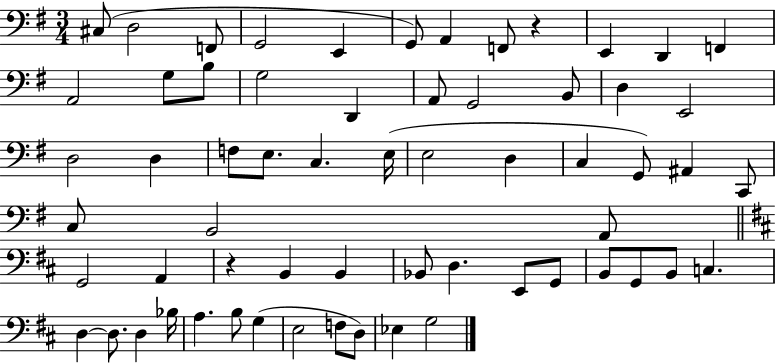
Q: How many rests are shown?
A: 2